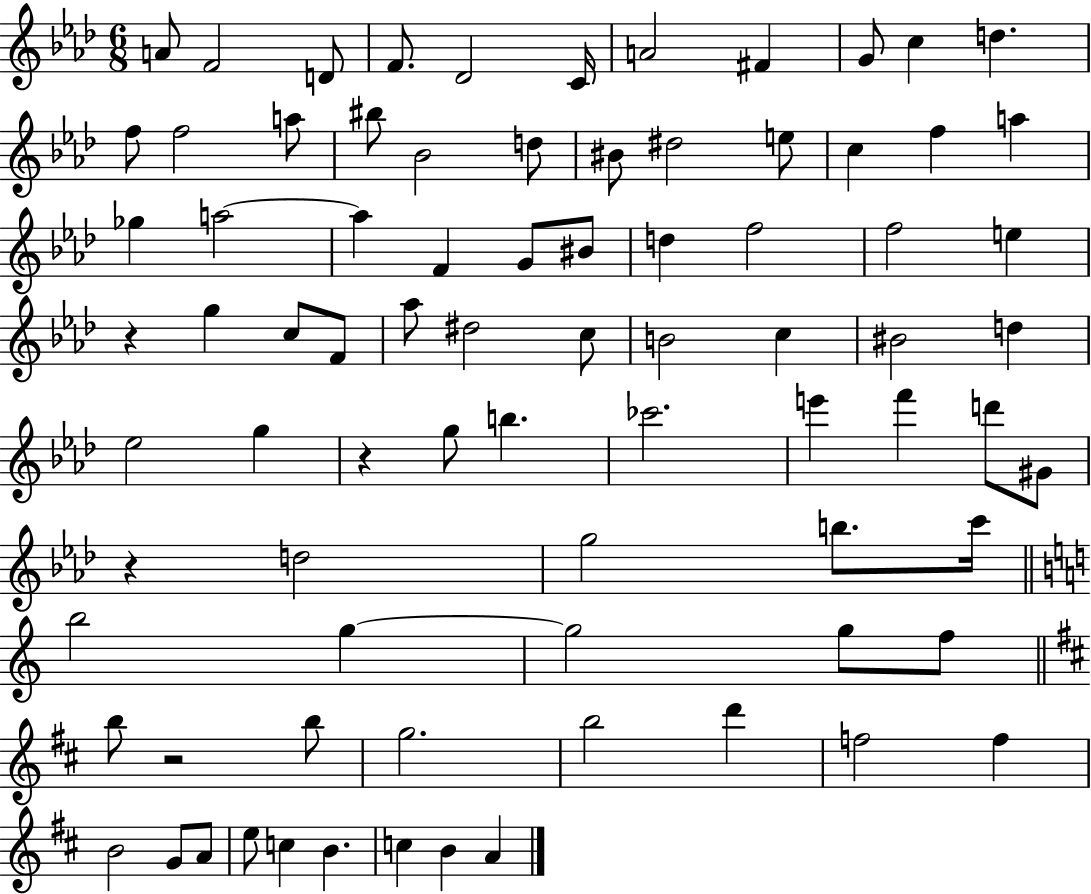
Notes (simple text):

A4/e F4/h D4/e F4/e. Db4/h C4/s A4/h F#4/q G4/e C5/q D5/q. F5/e F5/h A5/e B#5/e Bb4/h D5/e B#4/e D#5/h E5/e C5/q F5/q A5/q Gb5/q A5/h A5/q F4/q G4/e B#4/e D5/q F5/h F5/h E5/q R/q G5/q C5/e F4/e Ab5/e D#5/h C5/e B4/h C5/q B#4/h D5/q Eb5/h G5/q R/q G5/e B5/q. Cb6/h. E6/q F6/q D6/e G#4/e R/q D5/h G5/h B5/e. C6/s B5/h G5/q G5/h G5/e F5/e B5/e R/h B5/e G5/h. B5/h D6/q F5/h F5/q B4/h G4/e A4/e E5/e C5/q B4/q. C5/q B4/q A4/q